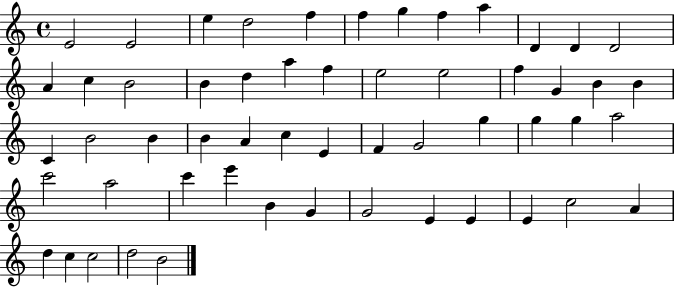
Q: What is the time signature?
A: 4/4